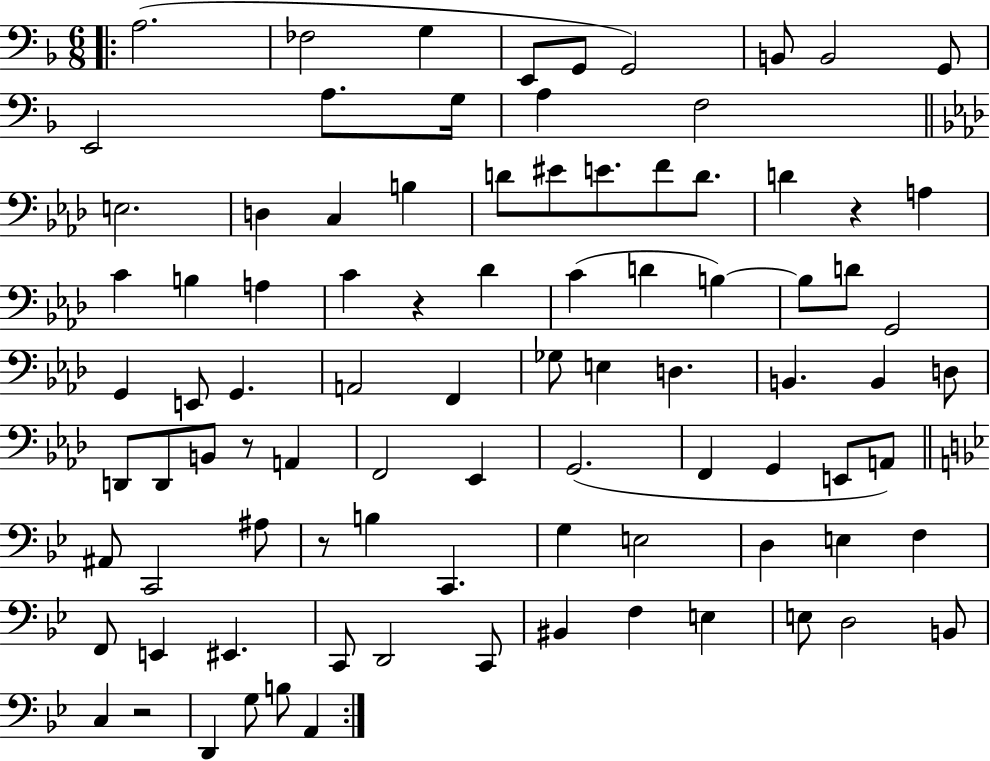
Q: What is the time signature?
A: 6/8